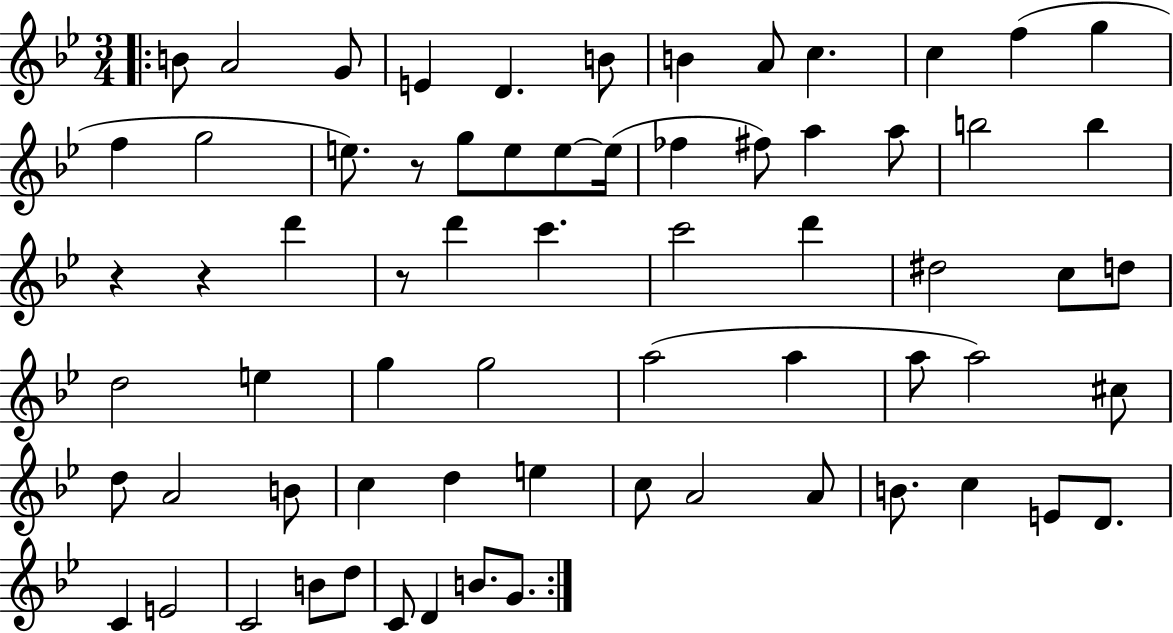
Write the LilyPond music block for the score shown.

{
  \clef treble
  \numericTimeSignature
  \time 3/4
  \key bes \major
  \repeat volta 2 { \bar ".|:" b'8 a'2 g'8 | e'4 d'4. b'8 | b'4 a'8 c''4. | c''4 f''4( g''4 | \break f''4 g''2 | e''8.) r8 g''8 e''8 e''8~ e''16( | fes''4 fis''8) a''4 a''8 | b''2 b''4 | \break r4 r4 d'''4 | r8 d'''4 c'''4. | c'''2 d'''4 | dis''2 c''8 d''8 | \break d''2 e''4 | g''4 g''2 | a''2( a''4 | a''8 a''2) cis''8 | \break d''8 a'2 b'8 | c''4 d''4 e''4 | c''8 a'2 a'8 | b'8. c''4 e'8 d'8. | \break c'4 e'2 | c'2 b'8 d''8 | c'8 d'4 b'8. g'8. | }
}